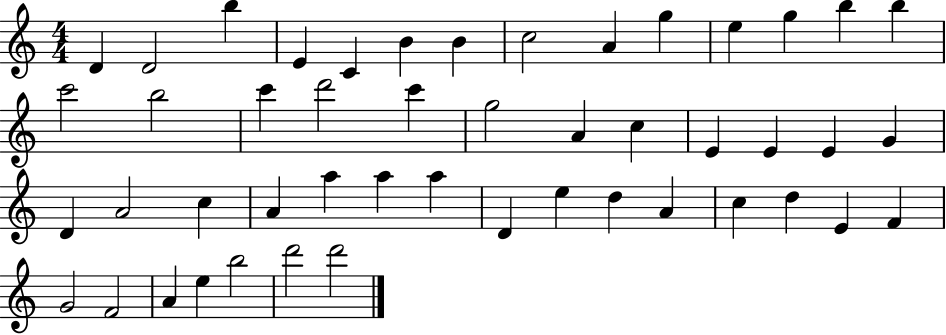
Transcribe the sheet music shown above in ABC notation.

X:1
T:
M:4/4
L:1/8
K:C
D2 D4 b2 | E2 C2 B2 B2 | c4 A2 g2 | e2 g2 b2 b2 |
c'4 b4 | c'2 d'4 c'2 | g4 A2 c2 | E2 E2 E2 G2 |
D2 A4 c2 | A2 a2 a2 a2 | D2 e2 d2 A2 | c2 d2 E2 F2 |
G4 F4 | A2 e2 b4 | d'4 d'4 |]